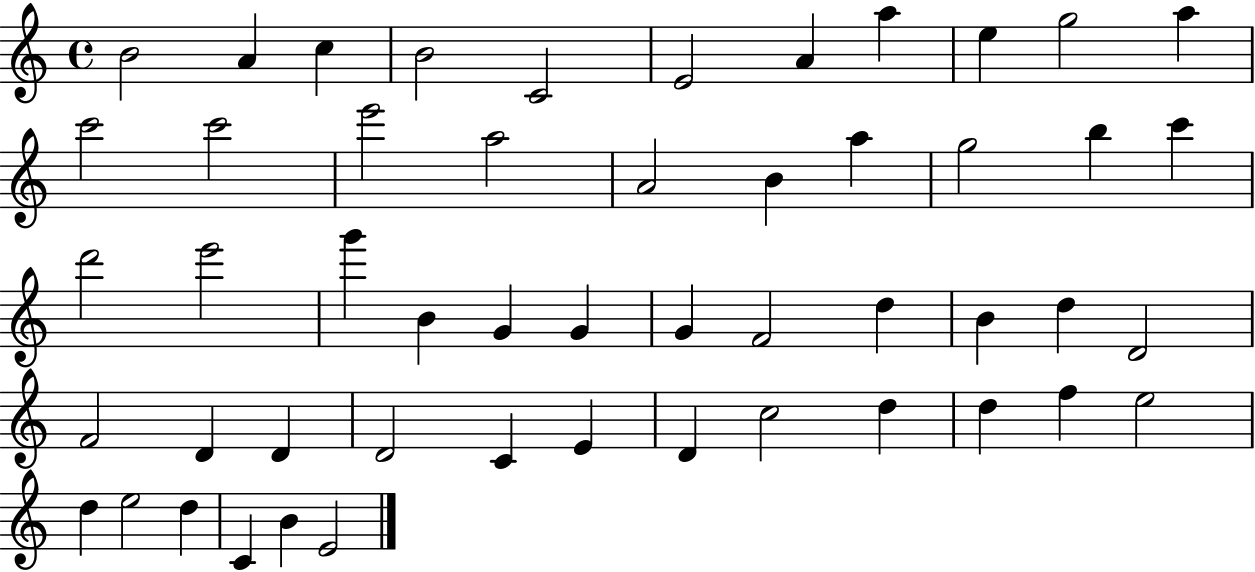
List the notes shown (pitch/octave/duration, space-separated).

B4/h A4/q C5/q B4/h C4/h E4/h A4/q A5/q E5/q G5/h A5/q C6/h C6/h E6/h A5/h A4/h B4/q A5/q G5/h B5/q C6/q D6/h E6/h G6/q B4/q G4/q G4/q G4/q F4/h D5/q B4/q D5/q D4/h F4/h D4/q D4/q D4/h C4/q E4/q D4/q C5/h D5/q D5/q F5/q E5/h D5/q E5/h D5/q C4/q B4/q E4/h